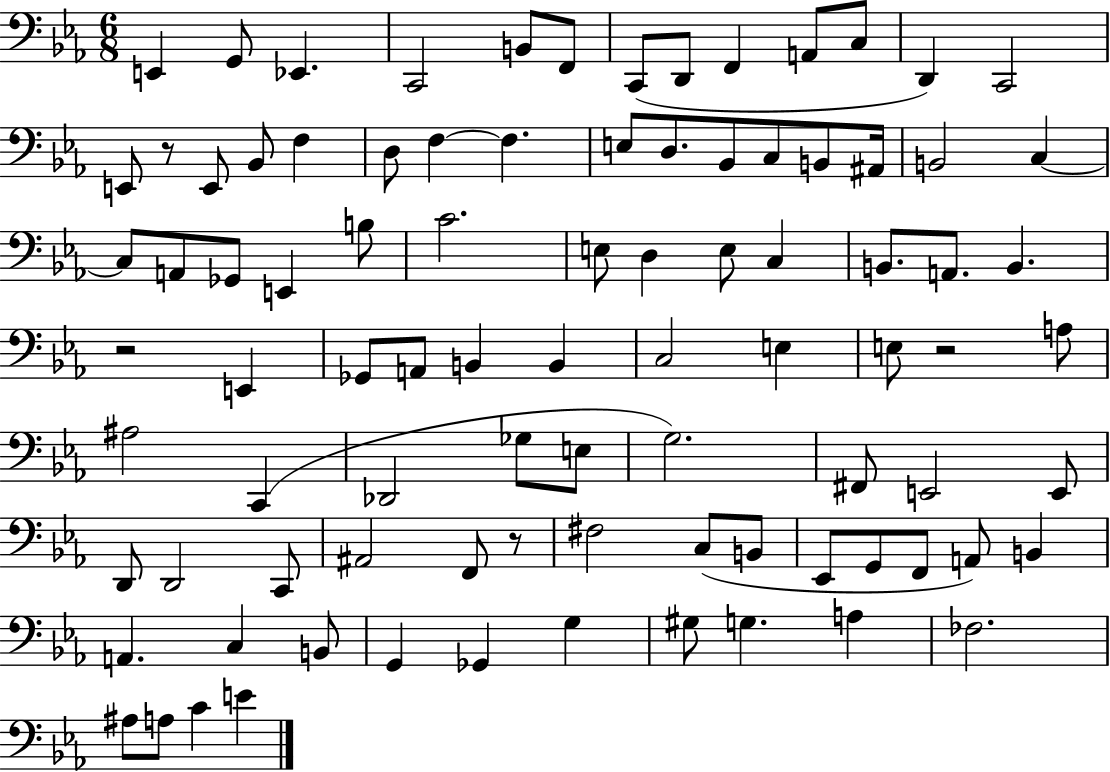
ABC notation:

X:1
T:
M:6/8
L:1/8
K:Eb clef=bass
=E,,2 G,, _E,,3 | C,,4 =B,, F,, | (C,, D,, F,,2 =A,, C, | D,,2) C,,4 |
=E,, z =E,, B,, F,2 | D, F,2- F,3 | =E, D,3/2 B,, C, =B,, ^A,,/2 | =B,,4 C,2- |
C, =A,, _G,, =E,,2 =B, | C6 | =E, D,2 =E, C,2 | =B,,3/2 =A,,3/2 =B,,3 |
z4 =E,,2 | _G,, =A,, =B,,2 =B,,2 | C,4 =E,2 | =E, z4 =A, |
^A,4 (C,,2 | _D,,4 _G, =E, | G,6) | ^F,, =E,,4 =E,, |
D,, D,,4 C,, | ^A,,4 F,, z | ^F,4 (C, =B,, | E,, G,, F,, =A,,) =B,,2 |
=A,,3 C,2 =B,, | G,,2 _G,,2 =G,2 | ^G, =G,3 =A,2 | _F,6 |
^A, =A, C2 =E2 |]